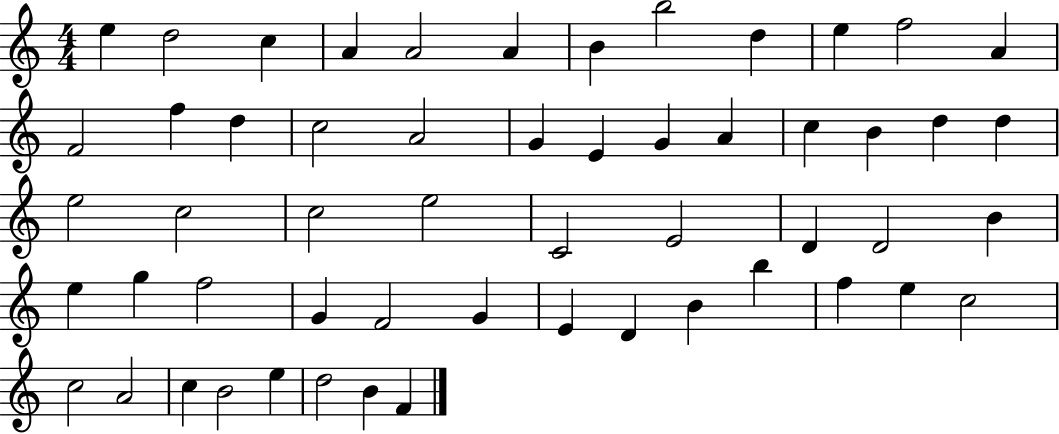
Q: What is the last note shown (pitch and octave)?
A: F4